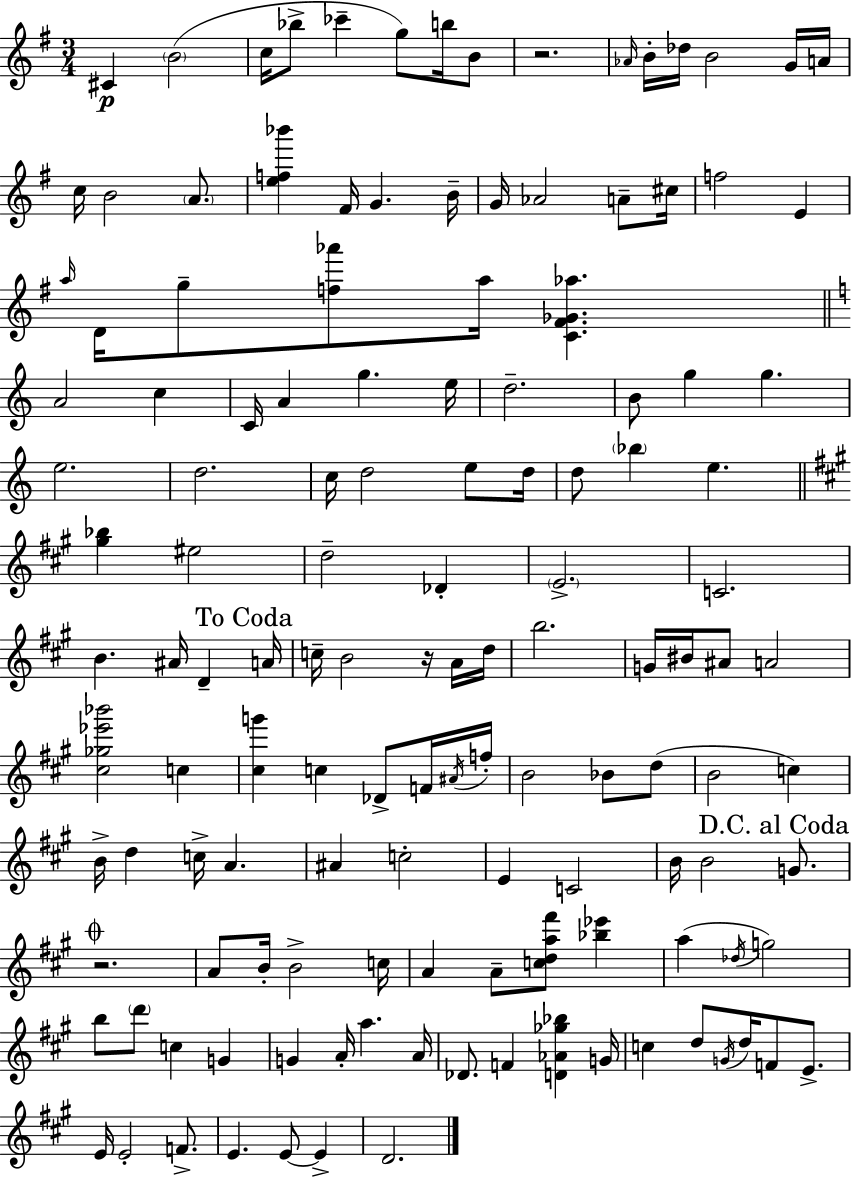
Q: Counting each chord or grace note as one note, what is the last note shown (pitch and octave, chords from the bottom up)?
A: D4